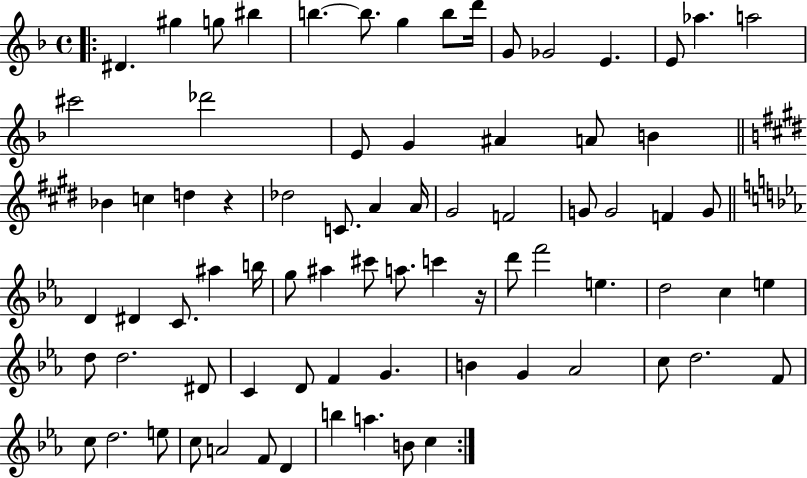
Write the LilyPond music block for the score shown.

{
  \clef treble
  \time 4/4
  \defaultTimeSignature
  \key f \major
  \repeat volta 2 { \bar ".|:" dis'4. gis''4 g''8 bis''4 | b''4.~ b''8. g''4 b''8 d'''16 | g'8 ges'2 e'4. | e'8 aes''4. a''2 | \break cis'''2 des'''2 | e'8 g'4 ais'4 a'8 b'4 | \bar "||" \break \key e \major bes'4 c''4 d''4 r4 | des''2 c'8. a'4 a'16 | gis'2 f'2 | g'8 g'2 f'4 g'8 | \break \bar "||" \break \key c \minor d'4 dis'4 c'8. ais''4 b''16 | g''8 ais''4 cis'''8 a''8. c'''4 r16 | d'''8 f'''2 e''4. | d''2 c''4 e''4 | \break d''8 d''2. dis'8 | c'4 d'8 f'4 g'4. | b'4 g'4 aes'2 | c''8 d''2. f'8 | \break c''8 d''2. e''8 | c''8 a'2 f'8 d'4 | b''4 a''4. b'8 c''4 | }
}